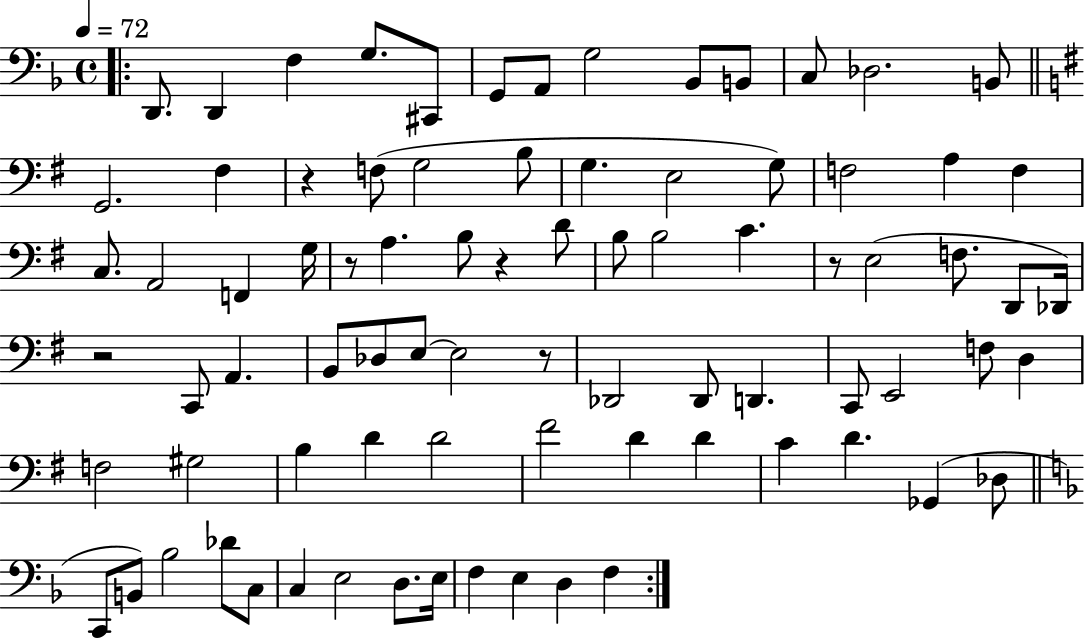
{
  \clef bass
  \time 4/4
  \defaultTimeSignature
  \key f \major
  \tempo 4 = 72
  \repeat volta 2 { \bar ".|:" d,8. d,4 f4 g8. cis,8 | g,8 a,8 g2 bes,8 b,8 | c8 des2. b,8 | \bar "||" \break \key e \minor g,2. fis4 | r4 f8( g2 b8 | g4. e2 g8) | f2 a4 f4 | \break c8. a,2 f,4 g16 | r8 a4. b8 r4 d'8 | b8 b2 c'4. | r8 e2( f8. d,8 des,16) | \break r2 c,8 a,4. | b,8 des8 e8~ e2 r8 | des,2 des,8 d,4. | c,8 e,2 f8 d4 | \break f2 gis2 | b4 d'4 d'2 | fis'2 d'4 d'4 | c'4 d'4. ges,4( des8 | \break \bar "||" \break \key d \minor c,8 b,8) bes2 des'8 c8 | c4 e2 d8. e16 | f4 e4 d4 f4 | }
}